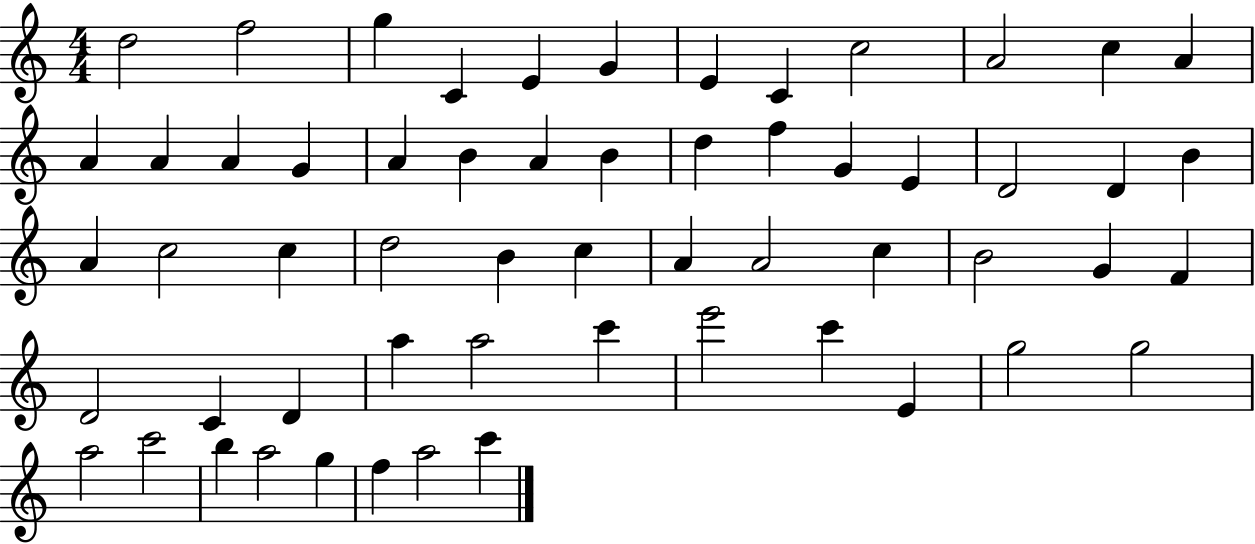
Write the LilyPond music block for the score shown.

{
  \clef treble
  \numericTimeSignature
  \time 4/4
  \key c \major
  d''2 f''2 | g''4 c'4 e'4 g'4 | e'4 c'4 c''2 | a'2 c''4 a'4 | \break a'4 a'4 a'4 g'4 | a'4 b'4 a'4 b'4 | d''4 f''4 g'4 e'4 | d'2 d'4 b'4 | \break a'4 c''2 c''4 | d''2 b'4 c''4 | a'4 a'2 c''4 | b'2 g'4 f'4 | \break d'2 c'4 d'4 | a''4 a''2 c'''4 | e'''2 c'''4 e'4 | g''2 g''2 | \break a''2 c'''2 | b''4 a''2 g''4 | f''4 a''2 c'''4 | \bar "|."
}